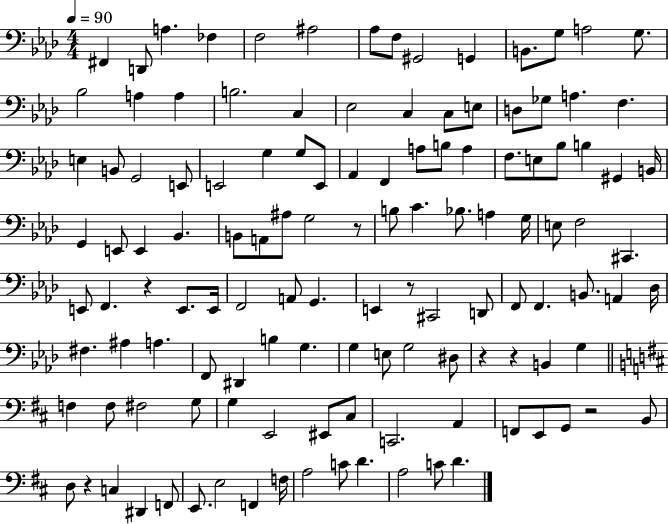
{
  \clef bass
  \numericTimeSignature
  \time 4/4
  \key aes \major
  \tempo 4 = 90
  fis,4 d,8 a4. fes4 | f2 ais2 | aes8 f8 gis,2 g,4 | b,8. g8 a2 g8. | \break bes2 a4 a4 | b2. c4 | ees2 c4 c8 e8 | d8 ges8 a4. f4. | \break e4 b,8 g,2 e,8 | e,2 g4 g8 e,8 | aes,4 f,4 a8 b8 a4 | f8. e8 bes8 b4 gis,4 b,16 | \break g,4 e,8 e,4 bes,4. | b,8 a,8 ais8 g2 r8 | b8 c'4. bes8. a4 g16 | e8 f2 cis,4. | \break e,8 f,4. r4 e,8. e,16 | f,2 a,8 g,4. | e,4 r8 cis,2 d,8 | f,8 f,4. b,8. a,4 des16 | \break fis4. ais4 a4. | f,8 dis,4 b4 g4. | g4 e8 g2 dis8 | r4 r4 b,4 g4 | \break \bar "||" \break \key d \major f4 f8 fis2 g8 | g4 e,2 eis,8 cis8 | c,2. a,4 | f,8 e,8 g,8 r2 b,8 | \break d8 r4 c4 dis,4 f,8 | e,8. e2 f,4 f16 | a2 c'8 d'4. | a2 c'8 d'4. | \break \bar "|."
}